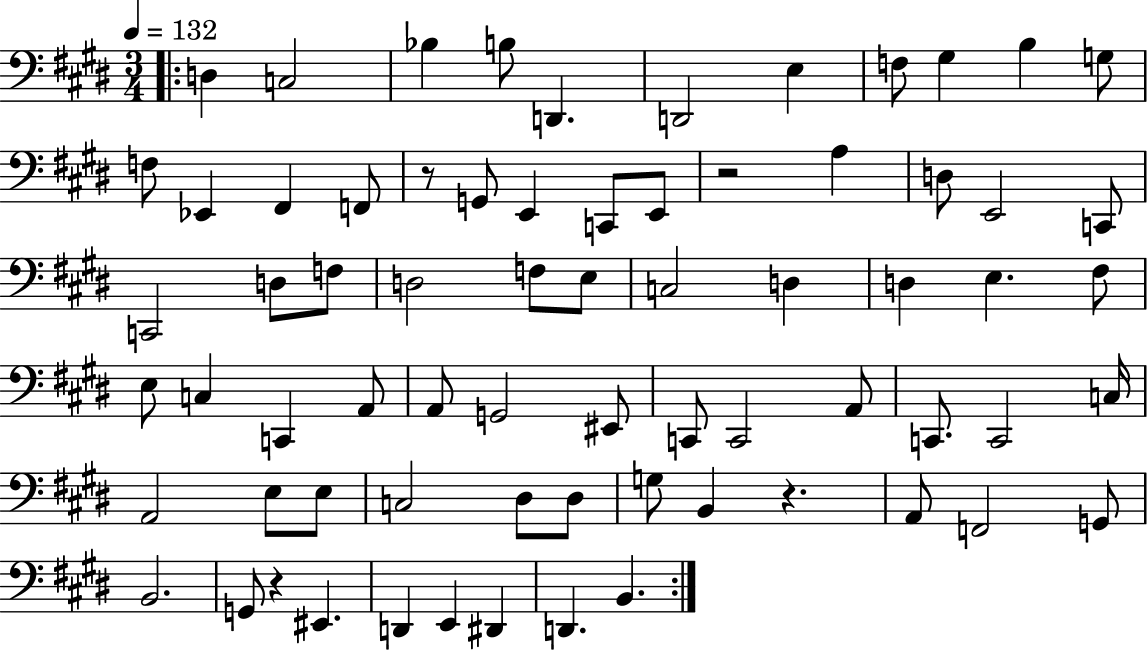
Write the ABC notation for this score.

X:1
T:
M:3/4
L:1/8
Q:1/4=132
K:E clef=bass
|: =D,2 =C,4 | _B,2 =B, =D,,3 | =D,,4 E,2 | =F, G,2 B,2 =G, |
=F, _E,,2 ^F,,2 =F,, | z =G,, E,,2 =C,, E,, | z4 A,2 | =D, E,,4 =C,, |
=C,,4 =D, =F, | =D,4 =F, E, | =C,4 =D,2 | =D,2 E,3 F, |
E, =C,2 =C,,2 A,, | A,, =G,,4 ^E,, | =C,, =C,,4 A,, | =C,,3/2 =C,,4 =C,/2 |
A,,4 E, E, | =C,4 D, D, | =G, B,,2 z3 | A,, =F,,4 =G,, |
B,,6 | =G,, z2 ^E,,3 | =D,,2 E,,2 ^D,,2 | =D,,3 B,,3 :|